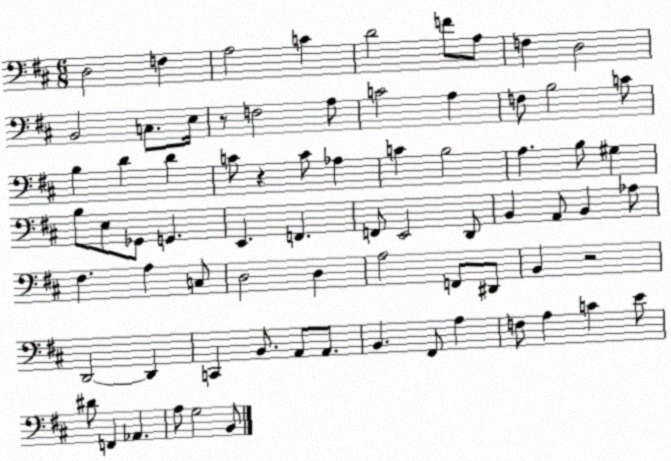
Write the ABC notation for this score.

X:1
T:
M:6/8
L:1/8
K:D clef=bass
D,4 =F,2 | A,4 =C2 | D4 =F A, | =F,2 D,4 |
B,,4 =C,3/2 E,/2 | z =F,4 A, | =C4 A,2 | =F, B,4 =C |
B,2 D2 D2 | =C z2 =C _A,2 | =C2 B,4 | A,3 B, ^G,2 |
B, E, _G,, =G,,3 | E,,3 =F,,3 | =F,, E,,4 D,, | B,,2 A,, B,,2 _A, |
F,3 A,2 =C, | D,4 D,2 | A,4 =F,, ^D,, | B,,2 z4 |
D,,4- D,,2 | =C,,2 B,,3/2 A,, A,,3/2 | B,,3 F,, A,2 | =F, A,2 =C2 E |
^D =F,,2 _A,,3 | A, G,4 B,, |]